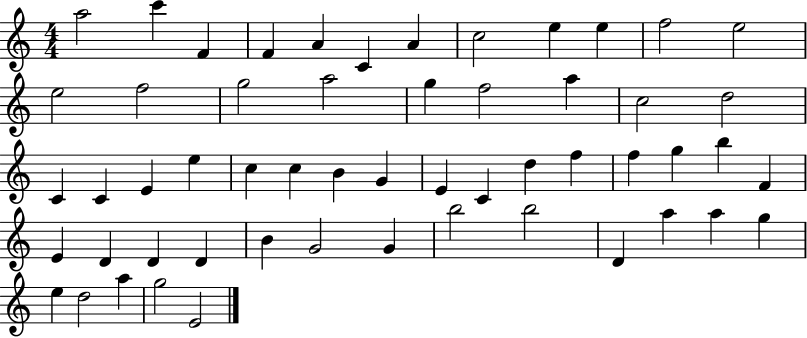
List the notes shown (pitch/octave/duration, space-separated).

A5/h C6/q F4/q F4/q A4/q C4/q A4/q C5/h E5/q E5/q F5/h E5/h E5/h F5/h G5/h A5/h G5/q F5/h A5/q C5/h D5/h C4/q C4/q E4/q E5/q C5/q C5/q B4/q G4/q E4/q C4/q D5/q F5/q F5/q G5/q B5/q F4/q E4/q D4/q D4/q D4/q B4/q G4/h G4/q B5/h B5/h D4/q A5/q A5/q G5/q E5/q D5/h A5/q G5/h E4/h